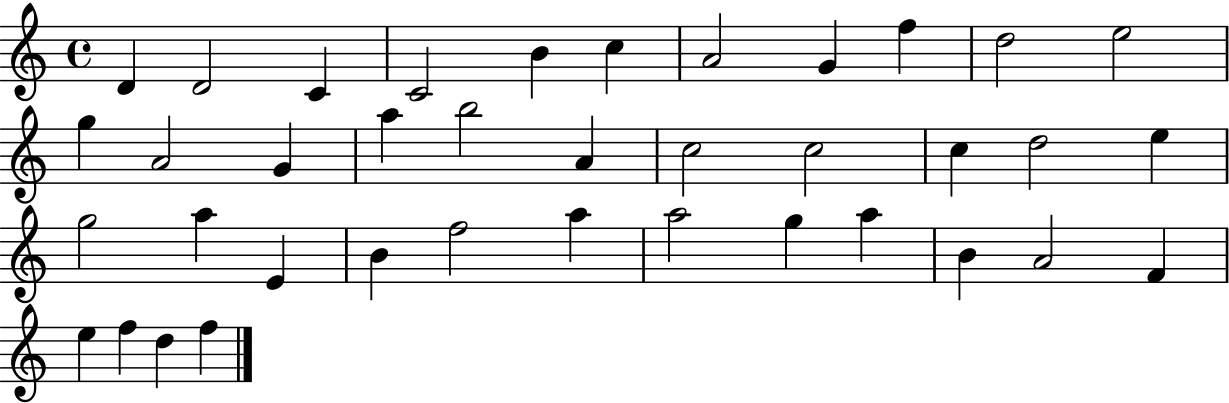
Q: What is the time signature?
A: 4/4